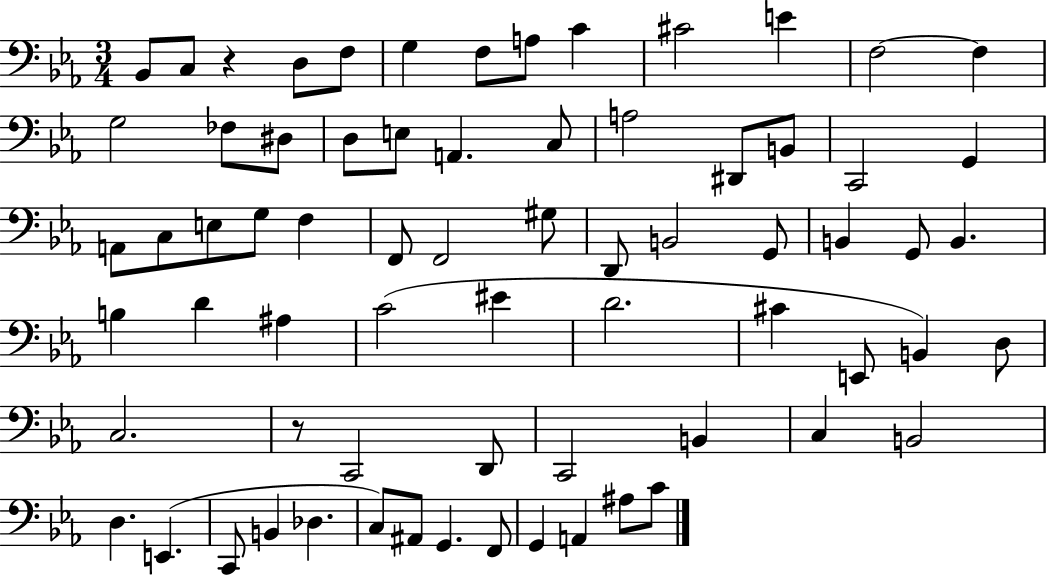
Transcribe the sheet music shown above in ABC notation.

X:1
T:
M:3/4
L:1/8
K:Eb clef=bass
B,, C, z2 D, F, | G,2 F, =A, C2 | ^C4 =E2 | F,4- F,2 |
G,4 _F, ^D, | D, =E, =A,,3 C, | =A,4 ^D,, =B,, | C,,4 G,,2 |
=A,, C, =E, G, F,2 | F,, F,,4 ^G, | D,, =B,,4 G,, | =B,,2 G,, =B,,3 |
=B,2 D2 ^A,2 | (C4 ^E2 | D6 | ^C2 =E,, =B,,2) D, |
C,6 | z C,,4 D,, | C,,4 =B,,2 | C,2 =B,,4 |
D,3 (=E,,3 | C,, =B,,2 _D,3 | C,) ^A,, G,,3 F,, | G,,2 =A,,2 ^A, C |]